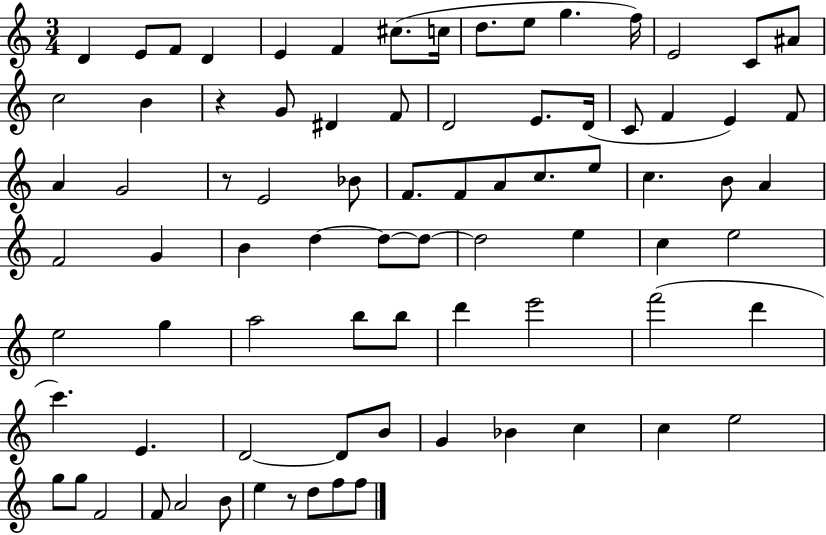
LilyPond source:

{
  \clef treble
  \numericTimeSignature
  \time 3/4
  \key c \major
  d'4 e'8 f'8 d'4 | e'4 f'4 cis''8.( c''16 | d''8. e''8 g''4. f''16) | e'2 c'8 ais'8 | \break c''2 b'4 | r4 g'8 dis'4 f'8 | d'2 e'8. d'16( | c'8 f'4 e'4) f'8 | \break a'4 g'2 | r8 e'2 bes'8 | f'8. f'8 a'8 c''8. e''8 | c''4. b'8 a'4 | \break f'2 g'4 | b'4 d''4~ d''8~ d''8~ | d''2 e''4 | c''4 e''2 | \break e''2 g''4 | a''2 b''8 b''8 | d'''4 e'''2 | f'''2( d'''4 | \break c'''4.) e'4. | d'2~ d'8 b'8 | g'4 bes'4 c''4 | c''4 e''2 | \break g''8 g''8 f'2 | f'8 a'2 b'8 | e''4 r8 d''8 f''8 f''8 | \bar "|."
}